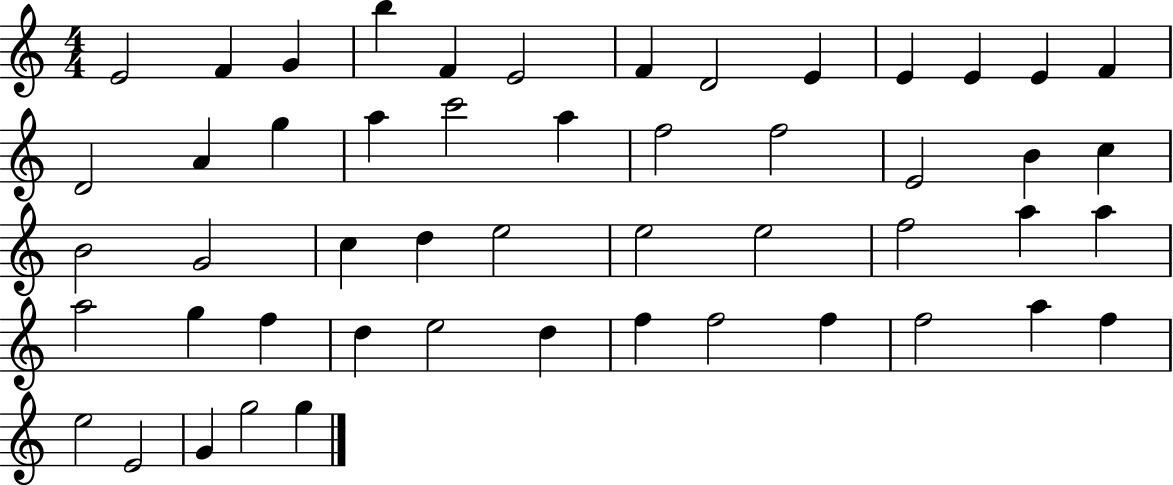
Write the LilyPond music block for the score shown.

{
  \clef treble
  \numericTimeSignature
  \time 4/4
  \key c \major
  e'2 f'4 g'4 | b''4 f'4 e'2 | f'4 d'2 e'4 | e'4 e'4 e'4 f'4 | \break d'2 a'4 g''4 | a''4 c'''2 a''4 | f''2 f''2 | e'2 b'4 c''4 | \break b'2 g'2 | c''4 d''4 e''2 | e''2 e''2 | f''2 a''4 a''4 | \break a''2 g''4 f''4 | d''4 e''2 d''4 | f''4 f''2 f''4 | f''2 a''4 f''4 | \break e''2 e'2 | g'4 g''2 g''4 | \bar "|."
}